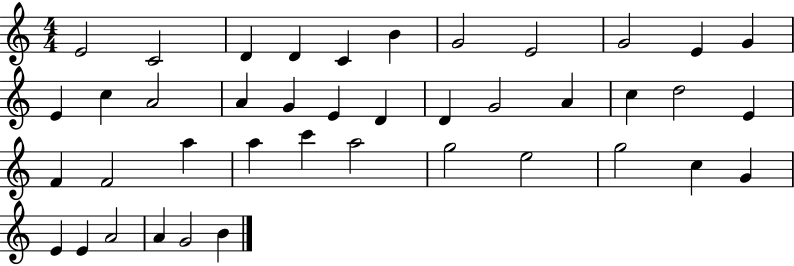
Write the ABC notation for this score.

X:1
T:
M:4/4
L:1/8
K:C
E4 C4 | D2 D2 C2 B2 | G4 E4 | G4 E2 G2 |
E2 c2 A4 | A2 G2 E2 D2 | D2 G4 A2 | c2 d4 E2 |
F2 F4 a2 | a2 c'2 a4 | g4 e4 | g4 c2 G2 |
E2 E2 A4 | A2 G4 B2 |]